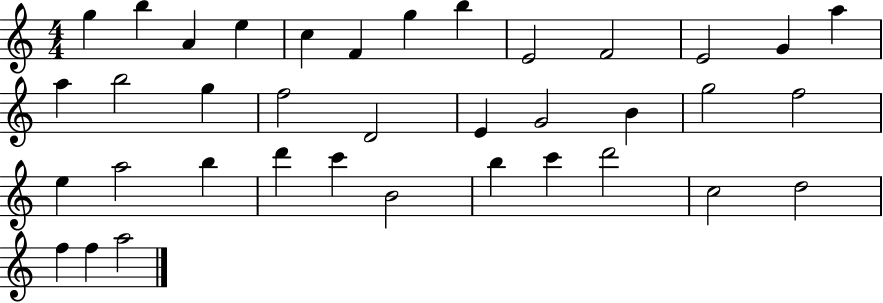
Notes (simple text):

G5/q B5/q A4/q E5/q C5/q F4/q G5/q B5/q E4/h F4/h E4/h G4/q A5/q A5/q B5/h G5/q F5/h D4/h E4/q G4/h B4/q G5/h F5/h E5/q A5/h B5/q D6/q C6/q B4/h B5/q C6/q D6/h C5/h D5/h F5/q F5/q A5/h